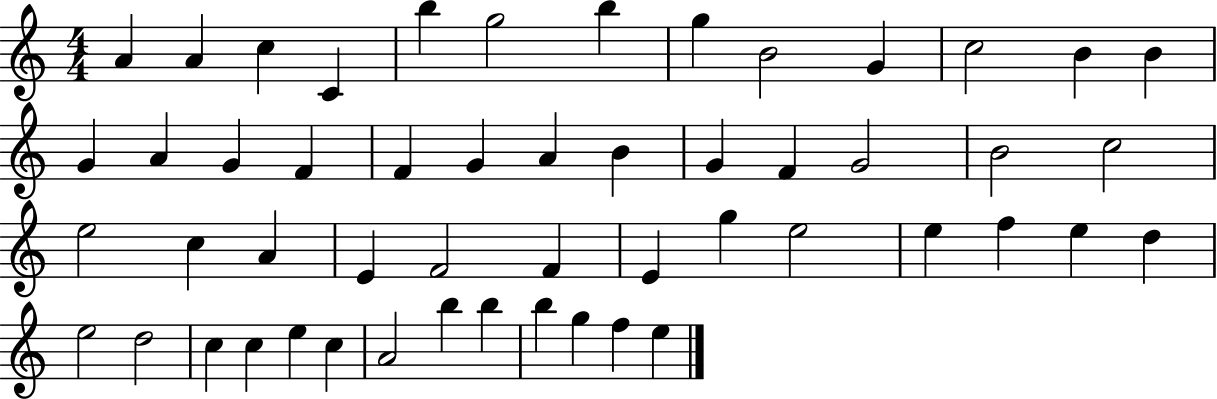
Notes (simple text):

A4/q A4/q C5/q C4/q B5/q G5/h B5/q G5/q B4/h G4/q C5/h B4/q B4/q G4/q A4/q G4/q F4/q F4/q G4/q A4/q B4/q G4/q F4/q G4/h B4/h C5/h E5/h C5/q A4/q E4/q F4/h F4/q E4/q G5/q E5/h E5/q F5/q E5/q D5/q E5/h D5/h C5/q C5/q E5/q C5/q A4/h B5/q B5/q B5/q G5/q F5/q E5/q